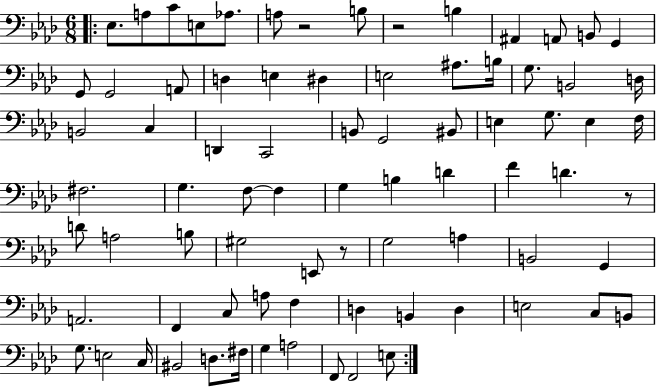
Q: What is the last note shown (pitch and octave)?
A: E3